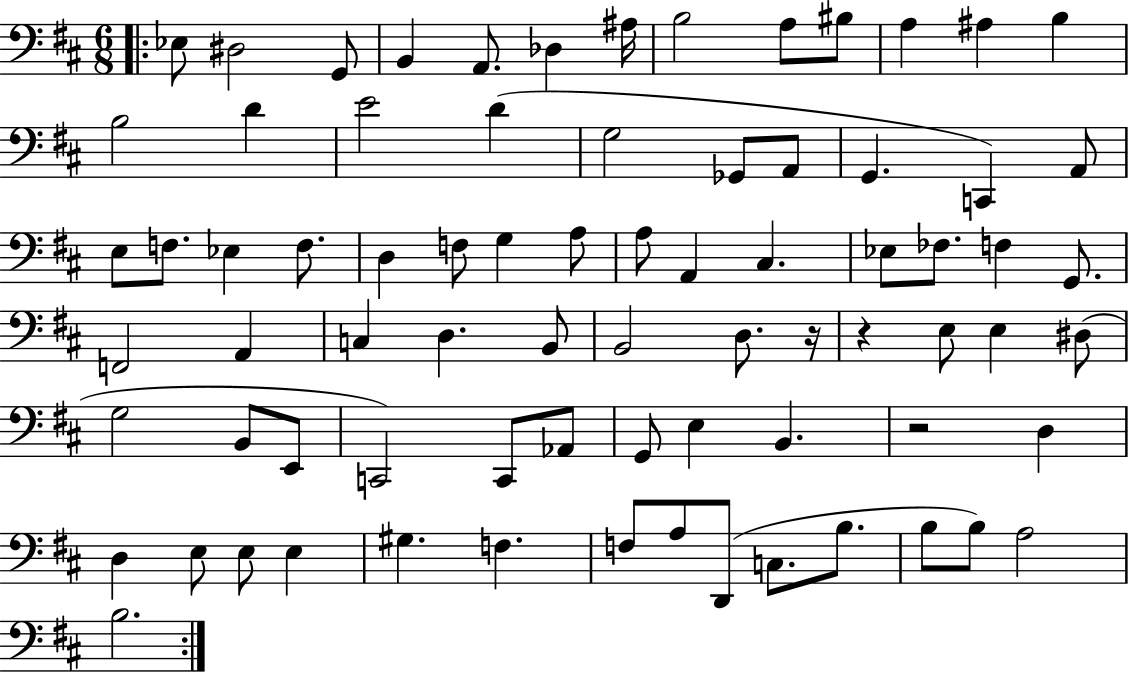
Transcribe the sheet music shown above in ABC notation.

X:1
T:
M:6/8
L:1/8
K:D clef=bass
|: _E, ^D,4 G,, | B,,2 A,,3/2 _D,2 ^A,/2 | B,4 A, ^B, | A,2 ^A,2 B,2 |
B,4 D2 | E4 (D2 | G,4 _G,, A,, | G,,3 =C,,2) A,, |
E, =F,3/2 _E,2 =F,3/2 | D,2 =F, G,2 A, | A, A,,2 C,3 | _E, _F,3/2 =F,2 G,,3/2 |
=F,,4 A,,2 | =C,2 D,3 B,, | B,,4 D,3/2 z/2 | z2 E, E,2 (^D, |
G,4 B,, E,, | =C,,4) =C,, _A,, | G,, E,2 B,,3 | z4 D,2 |
D,2 E, E, E,2 | ^G,3 =F,3 | =F, A, (D,, =C,3/2 B,3/2 | B, B,) A,4 |
B,6 :|